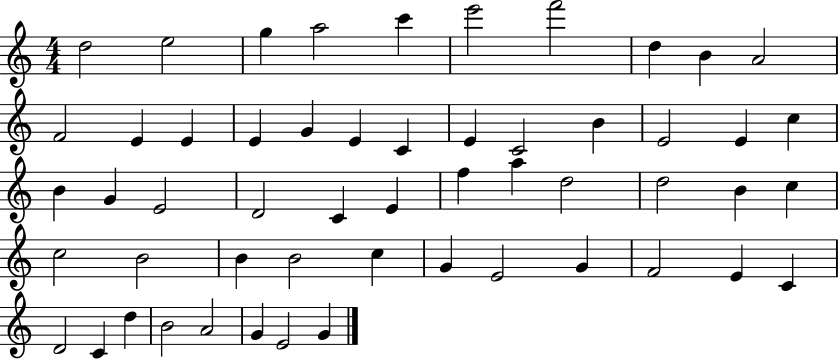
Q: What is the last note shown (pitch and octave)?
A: G4